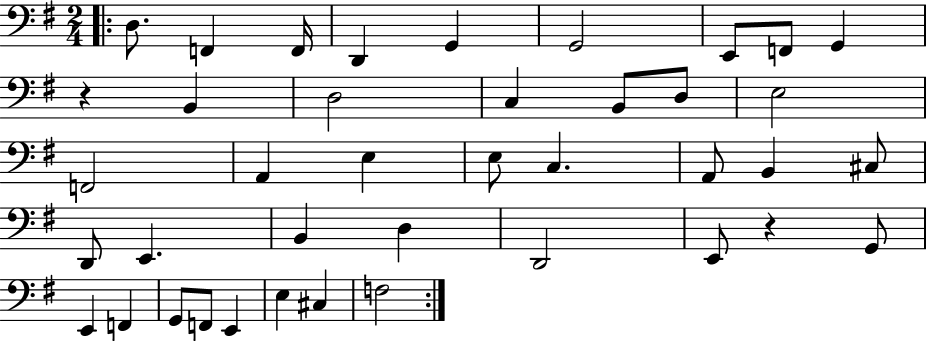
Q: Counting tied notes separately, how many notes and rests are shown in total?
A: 40